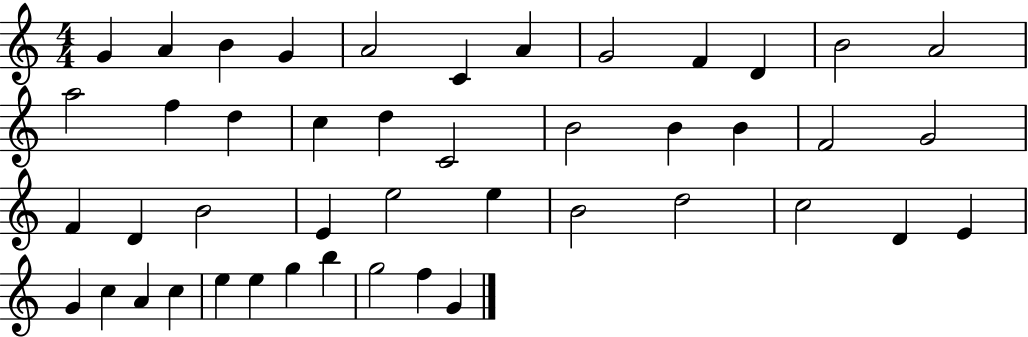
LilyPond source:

{
  \clef treble
  \numericTimeSignature
  \time 4/4
  \key c \major
  g'4 a'4 b'4 g'4 | a'2 c'4 a'4 | g'2 f'4 d'4 | b'2 a'2 | \break a''2 f''4 d''4 | c''4 d''4 c'2 | b'2 b'4 b'4 | f'2 g'2 | \break f'4 d'4 b'2 | e'4 e''2 e''4 | b'2 d''2 | c''2 d'4 e'4 | \break g'4 c''4 a'4 c''4 | e''4 e''4 g''4 b''4 | g''2 f''4 g'4 | \bar "|."
}